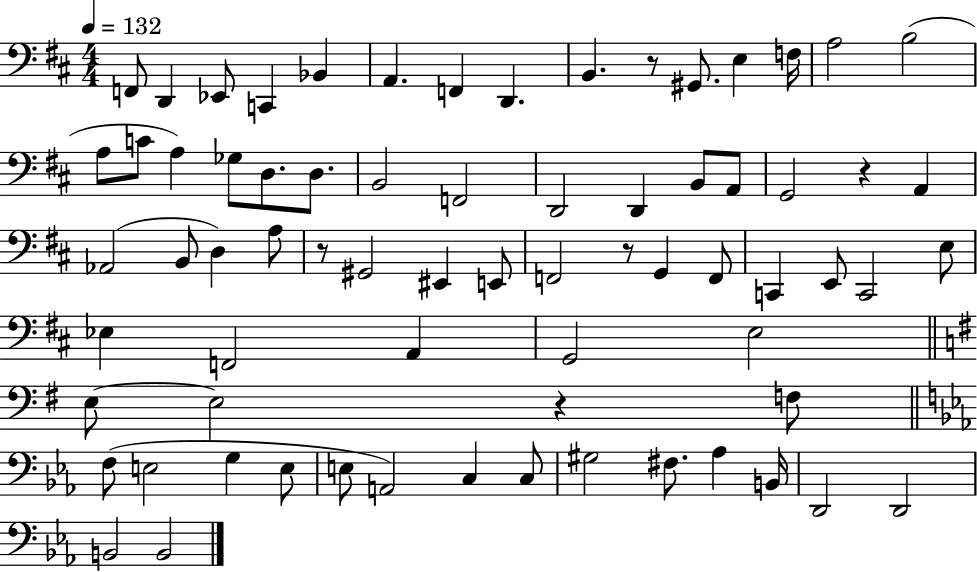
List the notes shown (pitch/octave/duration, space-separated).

F2/e D2/q Eb2/e C2/q Bb2/q A2/q. F2/q D2/q. B2/q. R/e G#2/e. E3/q F3/s A3/h B3/h A3/e C4/e A3/q Gb3/e D3/e. D3/e. B2/h F2/h D2/h D2/q B2/e A2/e G2/h R/q A2/q Ab2/h B2/e D3/q A3/e R/e G#2/h E#2/q E2/e F2/h R/e G2/q F2/e C2/q E2/e C2/h E3/e Eb3/q F2/h A2/q G2/h E3/h E3/e E3/h R/q F3/e F3/e E3/h G3/q E3/e E3/e A2/h C3/q C3/e G#3/h F#3/e. Ab3/q B2/s D2/h D2/h B2/h B2/h